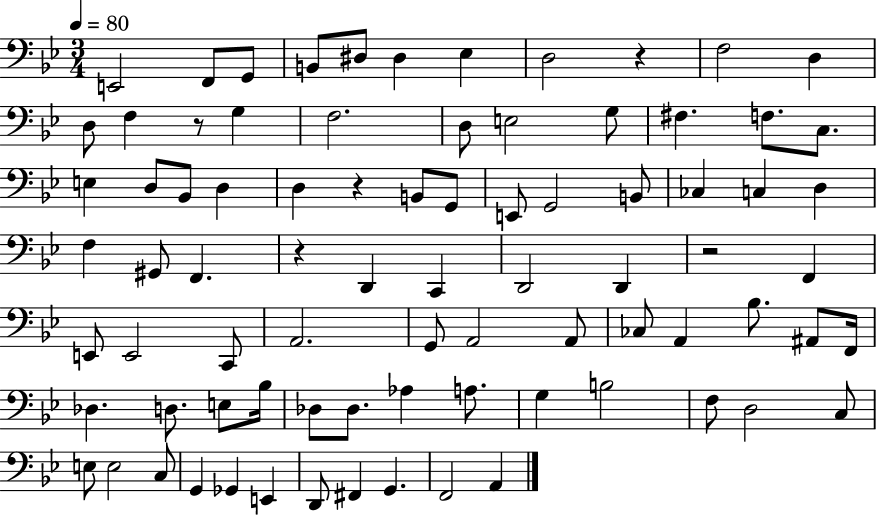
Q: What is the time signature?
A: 3/4